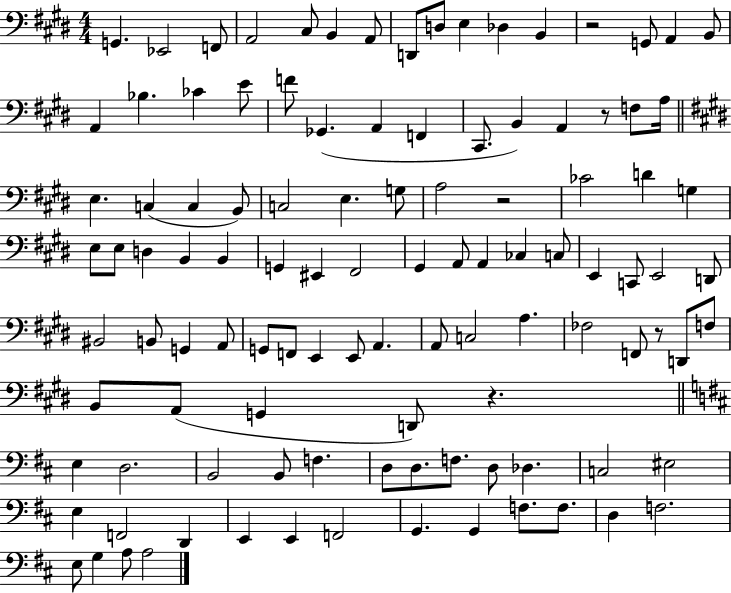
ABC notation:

X:1
T:
M:4/4
L:1/8
K:E clef=bass
=G,,3 _E,,4 =F,, | A,,4 C, B,,2 A,, | =D,, =D, E,2 _D,2 B,,2 | z4 =G,, A,,2 B,, |
A,,2 _B,3 _C2 E | =F (_G,,3 A,,2 =F,,2 | C,,3/2 B,,2) A,,2 z =F, A,/2 ||
K:E clef=bass
E,3 (=C,2 =C,2 B,,) | =C,4 E,3 =G, | A,4 z4 | _C4 =D2 =G,2 |
E, E, =D,2 B,,2 B,,2 | =G,,2 ^E,,2 F,,4 | G,,2 A,, A,,2 _C,2 =C, | E,,2 =C,, E,,4 =D,, |
^B,,4 =B,, =G,,2 A,, | =G,, =F,, E,,2 E,, A,,3 | A,, =C,4 A,3 | _F,4 =F,, z =D,, =F, |
B,, (A,, =G,,2 =D,,) z3 ||
K:Bm clef=bass
E,2 D,6 | B,,4 B,, =F,3 | D, D,3/2 =F,3/2 D, _D,3 | =C,4 ^E,4 |
E,2 =F,,4 D,,2 | E,,2 E,,2 =F,,4 | G,,3 G,,2 =F,3/2 =F,3/2 | D,2 =F,6 |
E, G,2 A, A,4 |]